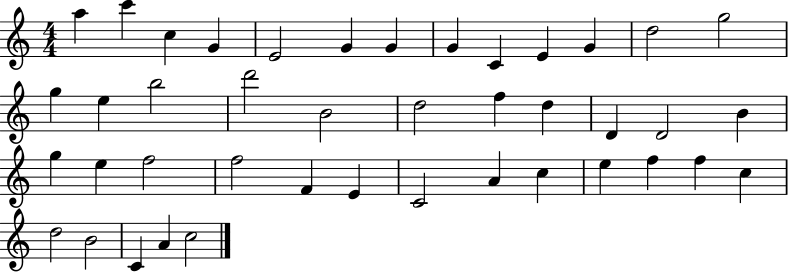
X:1
T:
M:4/4
L:1/8
K:C
a2 c'2 c2 G2 | E4 G2 G2 | G2 C2 E2 G2 | d4 g4 |
g2 e2 b4 | d'4 B4 | d4 f2 d2 | D2 D4 B2 |
g2 e2 f4 | f4 F2 E2 | C4 A2 c2 | e2 f2 f2 c2 |
d4 B4 | C2 A2 c4 |]